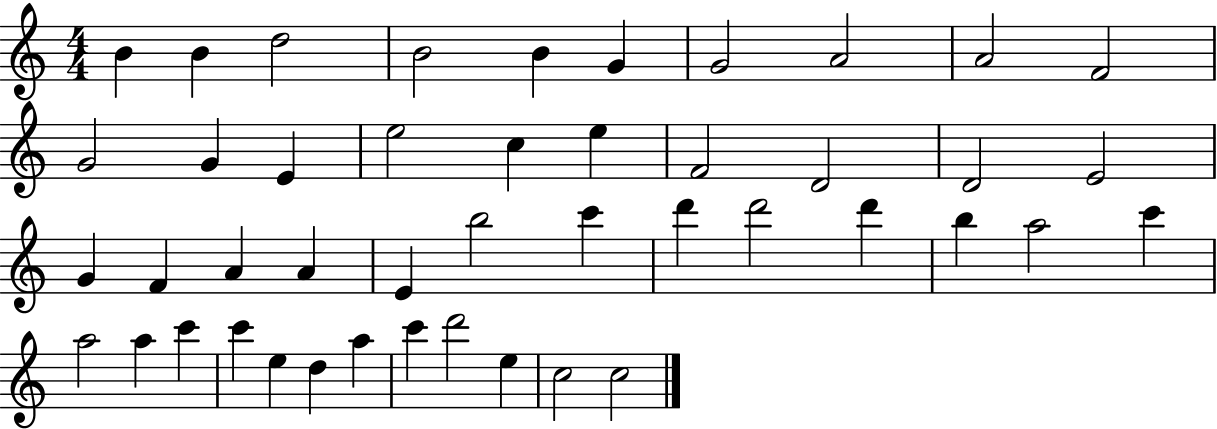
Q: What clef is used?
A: treble